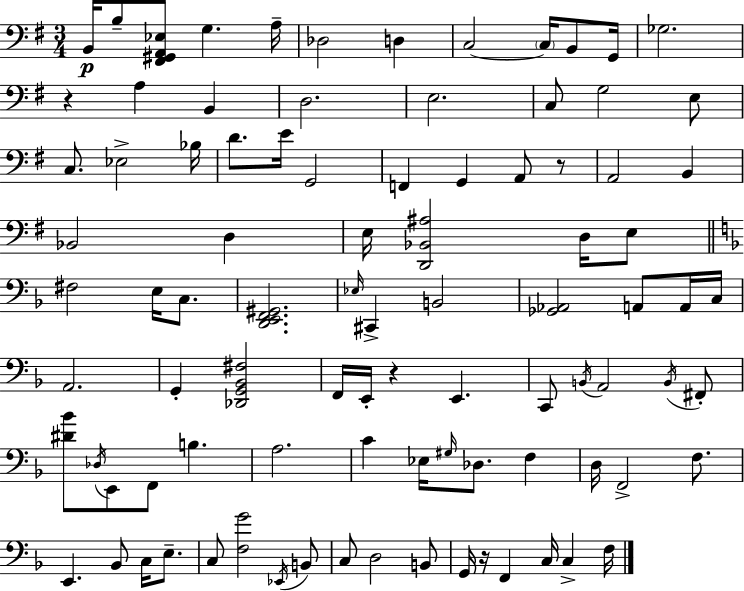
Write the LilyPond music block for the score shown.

{
  \clef bass
  \numericTimeSignature
  \time 3/4
  \key g \major
  b,16\p b8-- <fis, gis, a, ees>8 g4. a16-- | des2 d4 | c2~ \parenthesize c16 b,8 g,16 | ges2. | \break r4 a4 b,4 | d2. | e2. | c8 g2 e8 | \break c8. ees2-> bes16 | d'8. e'16 g,2 | f,4 g,4 a,8 r8 | a,2 b,4 | \break bes,2 d4 | e16 <d, bes, ais>2 d16 e8 | \bar "||" \break \key f \major fis2 e16 c8. | <d, e, f, gis,>2. | \grace { ees16 } cis,4-> b,2 | <ges, aes,>2 a,8 a,16 c16 | \break a,2. | g,4-. <des, g, bes, fis>2 | f,16 e,16-. r4 e,4. | c,8 \acciaccatura { b,16 } a,2 \acciaccatura { b,16 } fis,8-. | \break <dis' bes'>8 \acciaccatura { des16 } e,8 f,8 b4. | a2. | c'4 ees16 \grace { gis16 } des8. f4 | d16 f,2-> f8. | \break e,4. bes,8 c16 e8.-- | c8 <f g'>2 \acciaccatura { ees,16 } b,8 | c8 d2 b,8 | g,16 r16 f,4 c16 c4-> f16 | \break \bar "|."
}